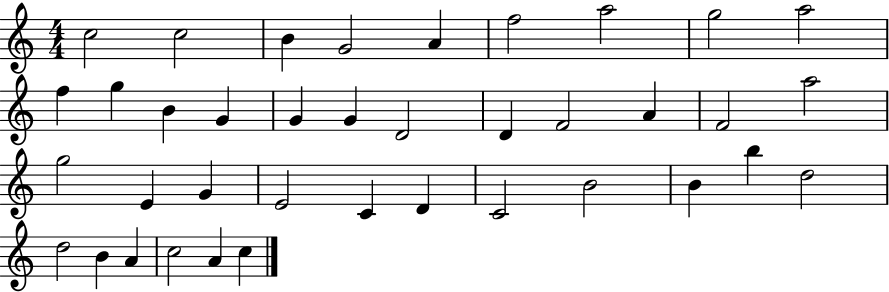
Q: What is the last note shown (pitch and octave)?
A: C5